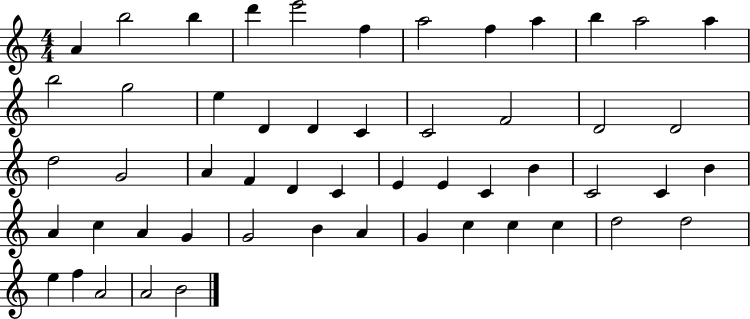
A4/q B5/h B5/q D6/q E6/h F5/q A5/h F5/q A5/q B5/q A5/h A5/q B5/h G5/h E5/q D4/q D4/q C4/q C4/h F4/h D4/h D4/h D5/h G4/h A4/q F4/q D4/q C4/q E4/q E4/q C4/q B4/q C4/h C4/q B4/q A4/q C5/q A4/q G4/q G4/h B4/q A4/q G4/q C5/q C5/q C5/q D5/h D5/h E5/q F5/q A4/h A4/h B4/h